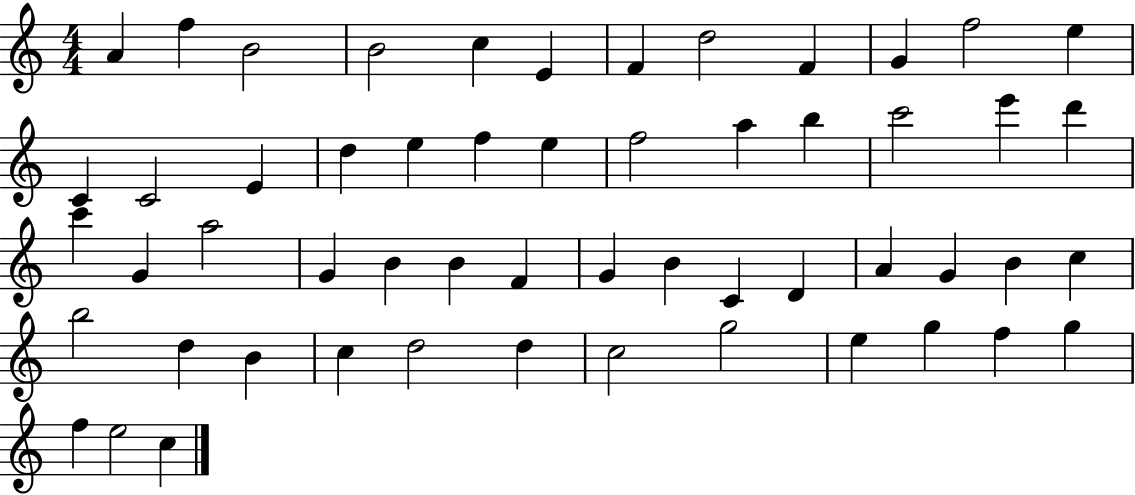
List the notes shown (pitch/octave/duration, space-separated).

A4/q F5/q B4/h B4/h C5/q E4/q F4/q D5/h F4/q G4/q F5/h E5/q C4/q C4/h E4/q D5/q E5/q F5/q E5/q F5/h A5/q B5/q C6/h E6/q D6/q C6/q G4/q A5/h G4/q B4/q B4/q F4/q G4/q B4/q C4/q D4/q A4/q G4/q B4/q C5/q B5/h D5/q B4/q C5/q D5/h D5/q C5/h G5/h E5/q G5/q F5/q G5/q F5/q E5/h C5/q